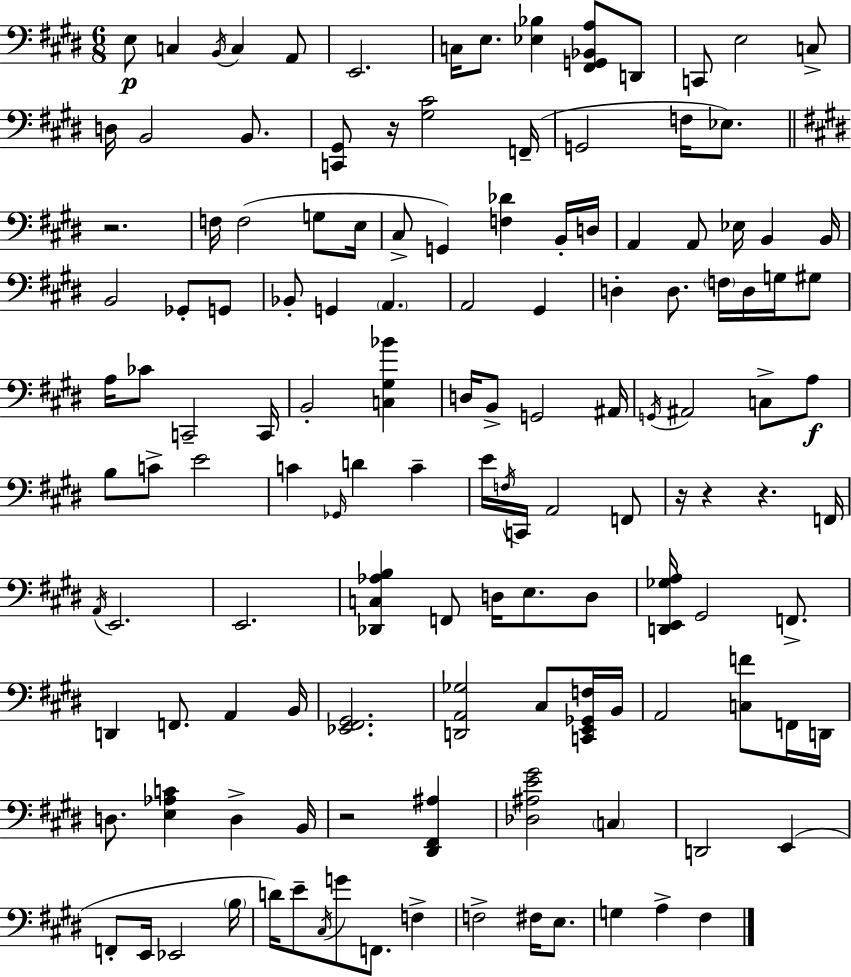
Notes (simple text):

E3/e C3/q {B2/s} C3/q A2/e E2/h. C3/s E3/e. [Eb3,Bb3]/q [F#2,G2,Bb2,A3]/e D2/e C2/e E3/h C3/e D3/s B2/h B2/e. [C2,G#2]/e R/s [G#3,C#4]/h F2/s G2/h F3/s Eb3/e. R/h. F3/s F3/h G3/e E3/s C#3/e G2/q [F3,Db4]/q B2/s D3/s A2/q A2/e Eb3/s B2/q B2/s B2/h Gb2/e G2/e Bb2/e G2/q A2/q. A2/h G#2/q D3/q D3/e. F3/s D3/s G3/s G#3/e A3/s Cb4/e C2/h C2/s B2/h [C3,G#3,Bb4]/q D3/s B2/e G2/h A#2/s {G2/s} A#2/h C3/e A3/e B3/e C4/e E4/h C4/q {Gb2/s} D4/q C4/q E4/s {F3/s} C2/s A2/h F2/e R/s R/q R/q. F2/s {A2/s} E2/h. E2/h. [Db2,C3,Ab3,B3]/q F2/e D3/s E3/e. D3/e [D2,E2,Gb3,A3]/s G#2/h F2/e. D2/q F2/e. A2/q B2/s [Eb2,F#2,G#2]/h. [D2,A2,Gb3]/h C#3/e [C2,E2,Gb2,F3]/s B2/s A2/h [C3,F4]/e F2/s D2/s D3/e. [E3,Ab3,C4]/q D3/q B2/s R/h [D#2,F#2,A#3]/q [Db3,A#3,E4,G#4]/h C3/q D2/h E2/q F2/e E2/s Eb2/h B3/s D4/s E4/e {C#3/s} G4/e F2/e. F3/q F3/h F#3/s E3/e. G3/q A3/q F#3/q